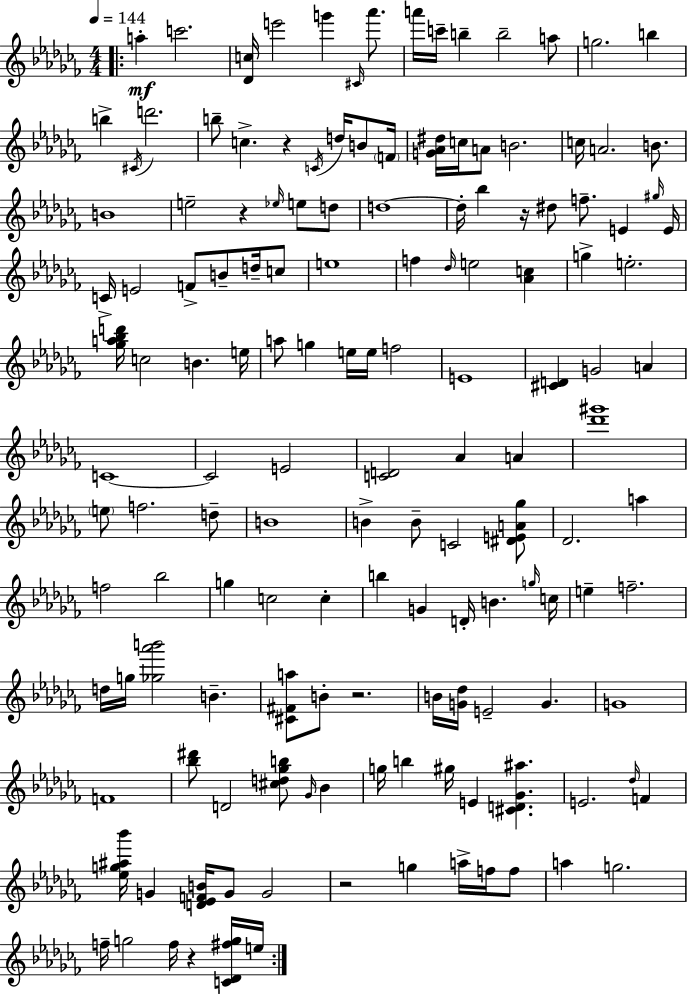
A5/q C6/h. [Db4,C5]/s E6/h G6/q {C#4/s} Ab6/e. A6/s C6/s B5/q B5/h A5/e G5/h. B5/q B5/q {C#4/s} D6/h. B5/e C5/q. R/q {C4/s} D5/s B4/e F4/s [G4,Ab4,D#5]/s C5/s A4/e B4/h. C5/s A4/h. B4/e. B4/w E5/h R/q {Eb5/s} E5/e D5/e D5/w D5/s Bb5/q R/s D#5/e F5/e. E4/q {G#5/s} E4/s C4/s E4/h F4/e B4/e D5/s C5/e E5/w F5/q {Db5/s} E5/h [Ab4,C5]/q G5/q E5/h. [Gb5,A5,Bb5,D6]/s C5/h B4/q. E5/s A5/e G5/q E5/s E5/s F5/h E4/w [C#4,D4]/q G4/h A4/q C4/w C4/h E4/h [C4,D4]/h Ab4/q A4/q [Db6,G#6]/w E5/e F5/h. D5/e B4/w B4/q B4/e C4/h [D#4,E4,A4,Gb5]/e Db4/h. A5/q F5/h Bb5/h G5/q C5/h C5/q B5/q G4/q D4/s B4/q. {G5/s} C5/s E5/q F5/h. D5/s G5/s [Gb5,Ab6,B6]/h B4/q. [C#4,F#4,A5]/e B4/e R/h. B4/s [G4,Db5]/s E4/h G4/q. G4/w F4/w [Bb5,D#6]/e D4/h [C#5,D5,Gb5,B5]/e {Gb4/s} Bb4/q G5/s B5/q G#5/s E4/q [C#4,D4,Gb4,A#5]/q. E4/h. {Db5/s} F4/q [Eb5,G5,A#5,Bb6]/s G4/q [D4,Eb4,F4,B4]/s G4/e G4/h R/h G5/q A5/s F5/s F5/e A5/q G5/h. F5/s G5/h F5/s R/q [C4,Db4,F#5,G5]/s E5/s